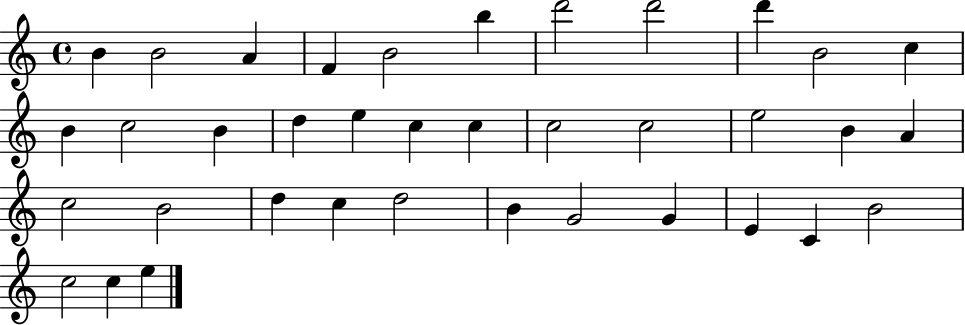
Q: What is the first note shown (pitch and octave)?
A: B4